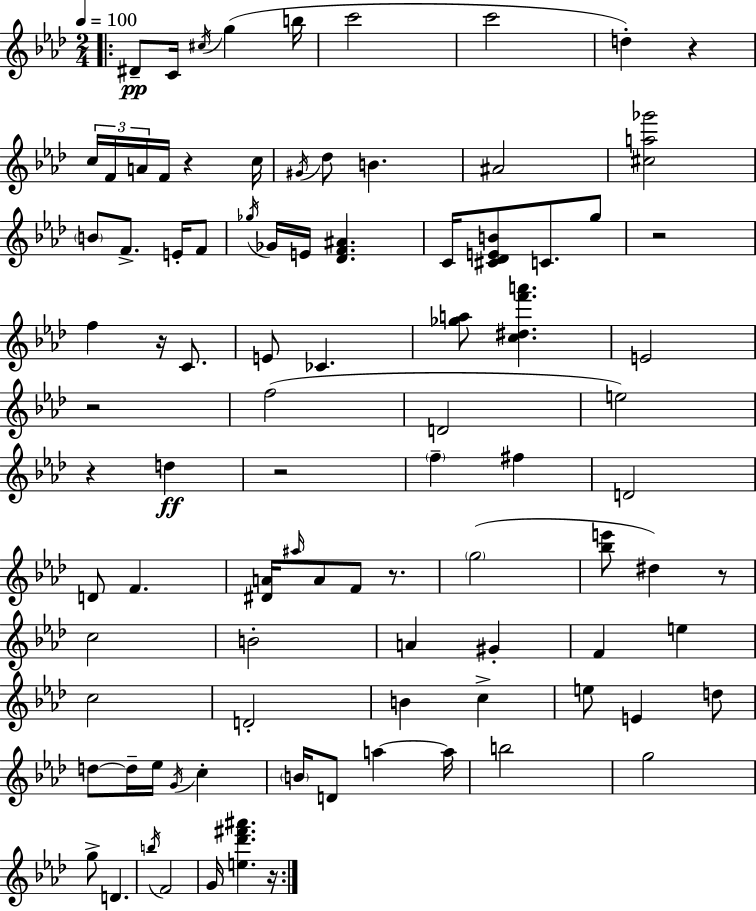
D#4/e C4/s {C#5/s} G5/q B5/s C6/h C6/h D5/q R/q 3(C5/s F4/s A4/s) F4/s R/q C5/s {G#4/s} Db5/e B4/q. A#4/h [C#5,A5,Gb6]/h B4/e F4/e. E4/s F4/e {Gb5/s} Gb4/s E4/s [Db4,F4,A#4]/q. C4/s [C#4,Db4,E4,B4]/e C4/e. G5/e R/h F5/q R/s C4/e. E4/e Cb4/q. [Gb5,A5]/e [C5,D#5,F6,A6]/q. E4/h R/h F5/h D4/h E5/h R/q D5/q R/h F5/q F#5/q D4/h D4/e F4/q. [D#4,A4]/s {A#5/s} A4/e F4/e R/e. G5/h [Bb5,E6]/e D#5/q R/e C5/h B4/h A4/q G#4/q F4/q E5/q C5/h D4/h B4/q C5/q E5/e E4/q D5/e D5/e D5/s Eb5/s {G4/s} C5/q B4/s D4/e A5/q A5/s B5/h G5/h G5/e D4/q. {B5/s} F4/h G4/s [E5,Db6,F#6,A#6]/q. R/s